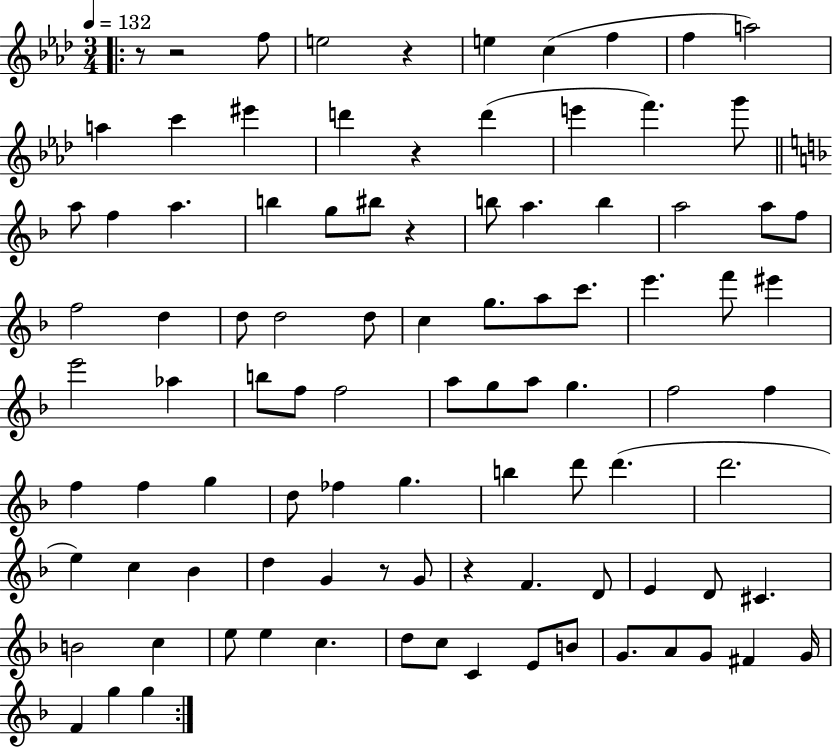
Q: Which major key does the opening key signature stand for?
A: Ab major